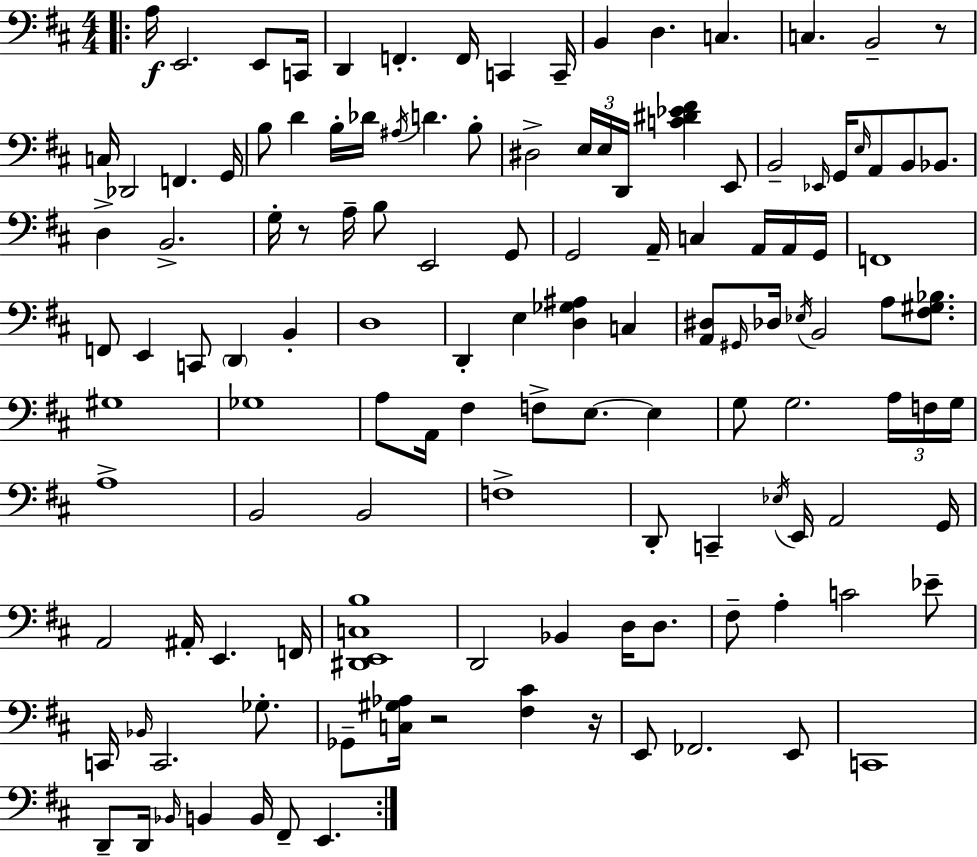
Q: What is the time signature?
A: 4/4